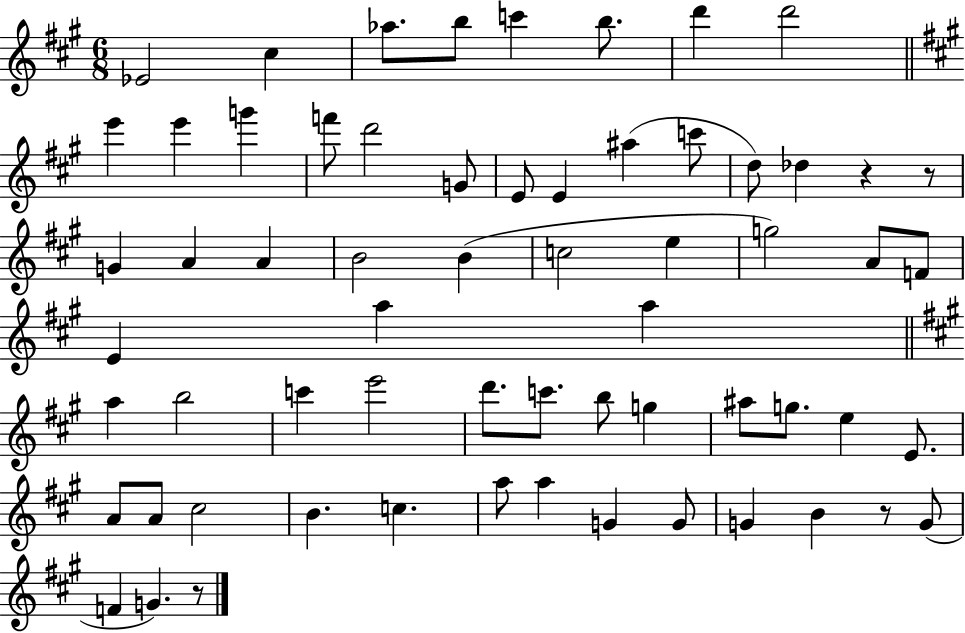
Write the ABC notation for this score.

X:1
T:
M:6/8
L:1/8
K:A
_E4 c2 | _a3/2 b =c'2 b3/2 | d'2 d'4 ||
K:A
e'2 e'2 =g'2 | =f' d'4 =G | E E2 (^a2 =c' | d) _d2 z2 z |
=G2 A2 A2 | B4 (B2 | =c4 e2 | =g4) A =F |
E2 a2 a2 ||
K:A
a2 b4 | =c'2 e'4 | d'3/2 =c'3/2 b =g2 | ^a =g3/2 e2 E3/2 |
A A c4 | B3 =c3 | a a2 =G2 =G | =G2 B2 z (=G |
=F2 =G3) z |]